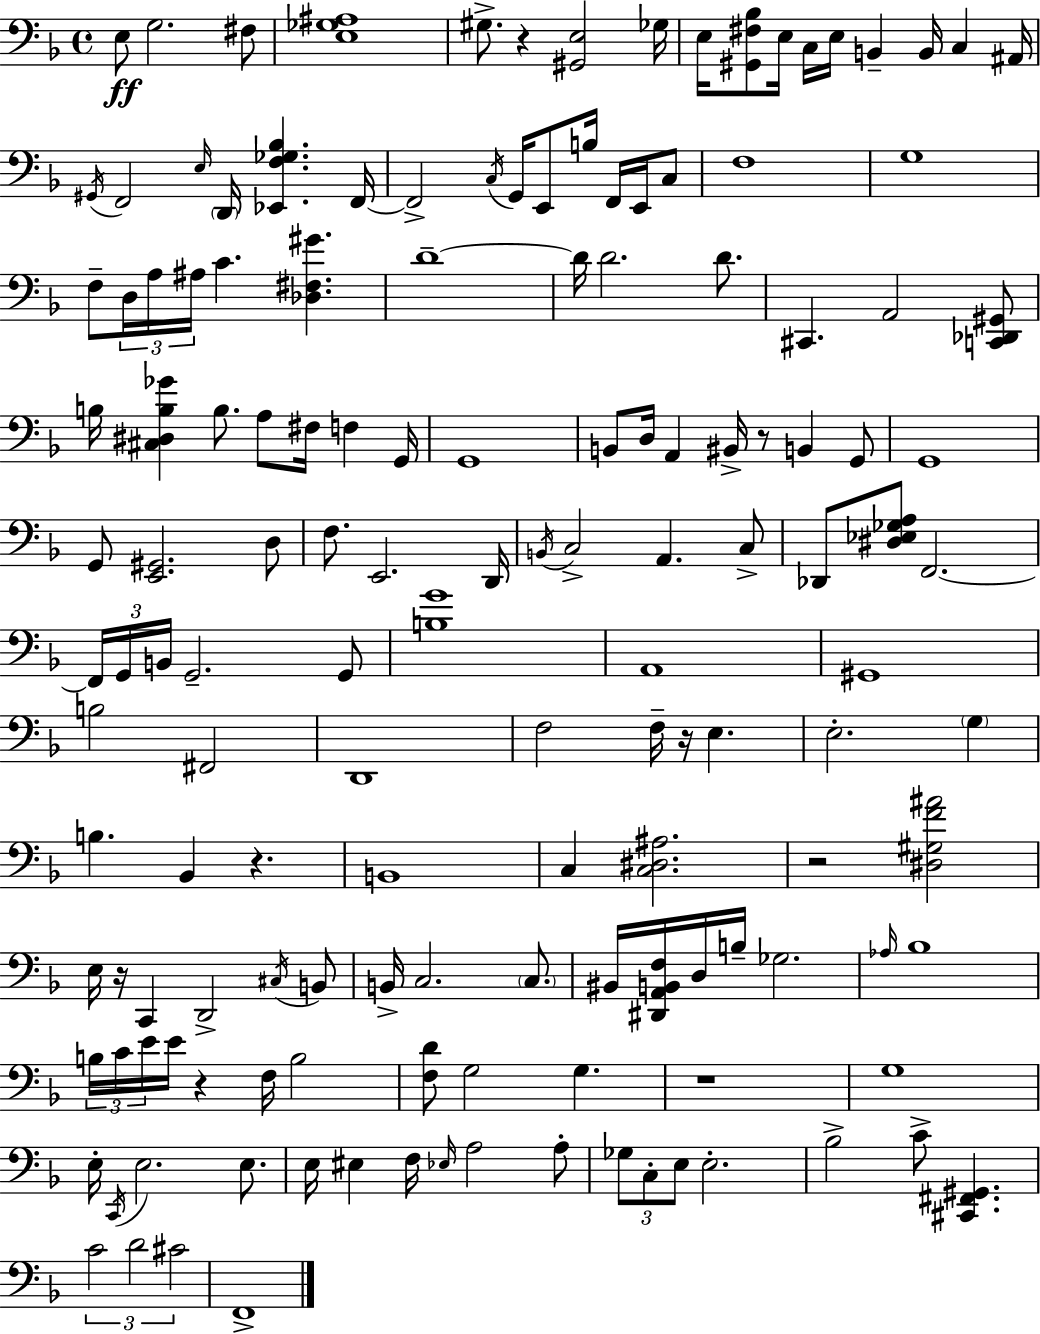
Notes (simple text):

E3/e G3/h. F#3/e [E3,Gb3,A#3]/w G#3/e. R/q [G#2,E3]/h Gb3/s E3/s [G#2,F#3,Bb3]/e E3/s C3/s E3/s B2/q B2/s C3/q A#2/s {G#2/s} F2/h {E3/s} D2/s [Eb2,F3,Gb3,Bb3]/q. F2/s F2/h {C3/s} G2/s E2/e B3/s F2/s E2/s C3/e F3/w G3/w F3/e 3(D3/s A3/s A#3/s) C4/q. [Db3,F#3,G#4]/q. D4/w D4/s D4/h. D4/e. C#2/q. A2/h [C2,Db2,G#2]/e B3/s [C#3,D#3,B3,Gb4]/q B3/e. A3/e F#3/s F3/q G2/s G2/w B2/e D3/s A2/q B#2/s R/e B2/q G2/e G2/w G2/e [E2,G#2]/h. D3/e F3/e. E2/h. D2/s {B2/s} C3/h A2/q. C3/e Db2/e [D#3,Eb3,Gb3,A3]/e F2/h. 3(F2/s G2/s B2/s) G2/h. G2/e [B3,G4]/w A2/w G#2/w B3/h F#2/h D2/w F3/h F3/s R/s E3/q. E3/h. G3/q B3/q. Bb2/q R/q. B2/w C3/q [C3,D#3,A#3]/h. R/h [D#3,G#3,F4,A#4]/h E3/s R/s C2/q D2/h {C#3/s} B2/e B2/s C3/h. C3/e. B#2/s [D#2,A2,B2,F3]/s D3/s B3/s Gb3/h. {Ab3/s} Bb3/w 3(B3/s C4/s E4/s) E4/s R/q F3/s B3/h [F3,D4]/e G3/h G3/q. R/w G3/w E3/s {C2/s} E3/h. E3/e. E3/s E#3/q F3/s {Eb3/s} A3/h A3/e 3(Gb3/e C3/e E3/e) E3/h. Bb3/h C4/e [C#2,F#2,G#2]/q. 3(C4/h D4/h C#4/h) F2/w